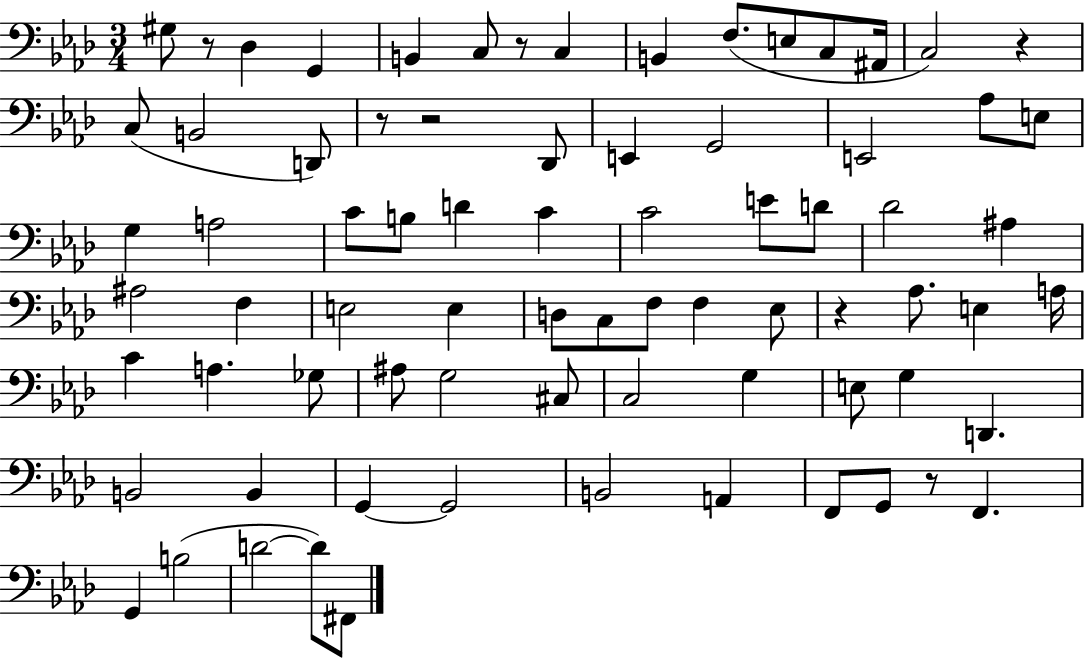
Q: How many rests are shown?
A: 7